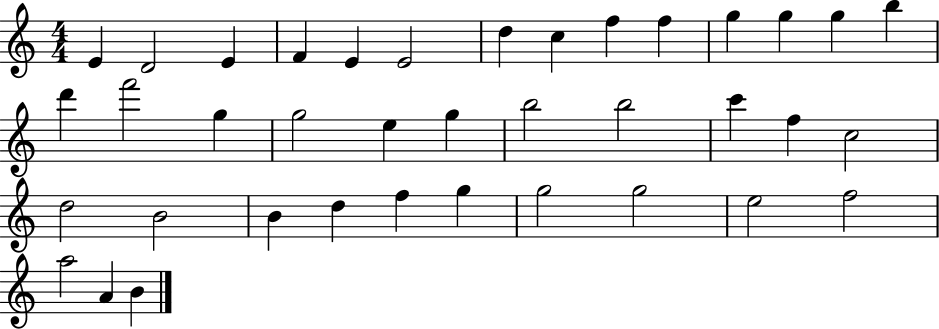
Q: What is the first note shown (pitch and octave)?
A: E4